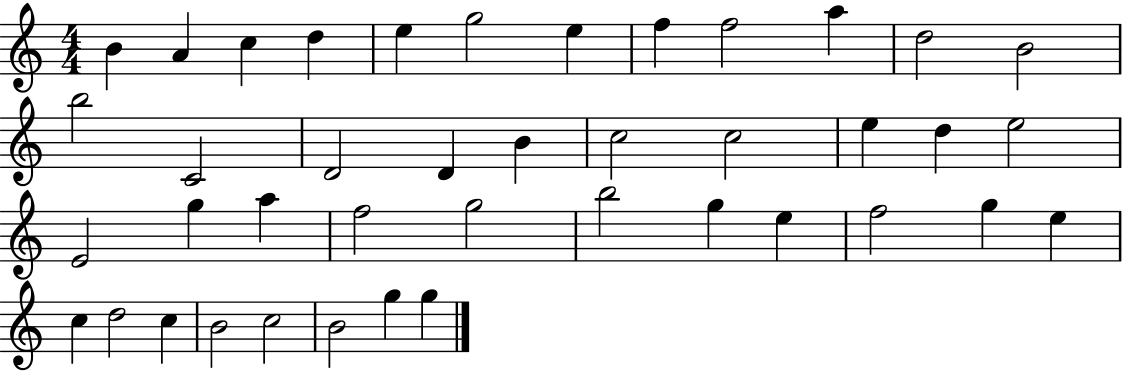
B4/q A4/q C5/q D5/q E5/q G5/h E5/q F5/q F5/h A5/q D5/h B4/h B5/h C4/h D4/h D4/q B4/q C5/h C5/h E5/q D5/q E5/h E4/h G5/q A5/q F5/h G5/h B5/h G5/q E5/q F5/h G5/q E5/q C5/q D5/h C5/q B4/h C5/h B4/h G5/q G5/q